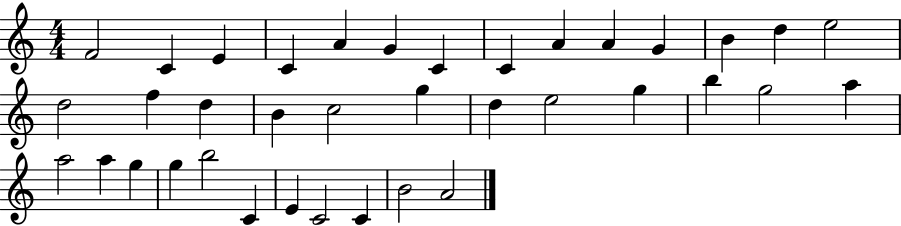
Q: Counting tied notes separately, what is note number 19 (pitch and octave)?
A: C5